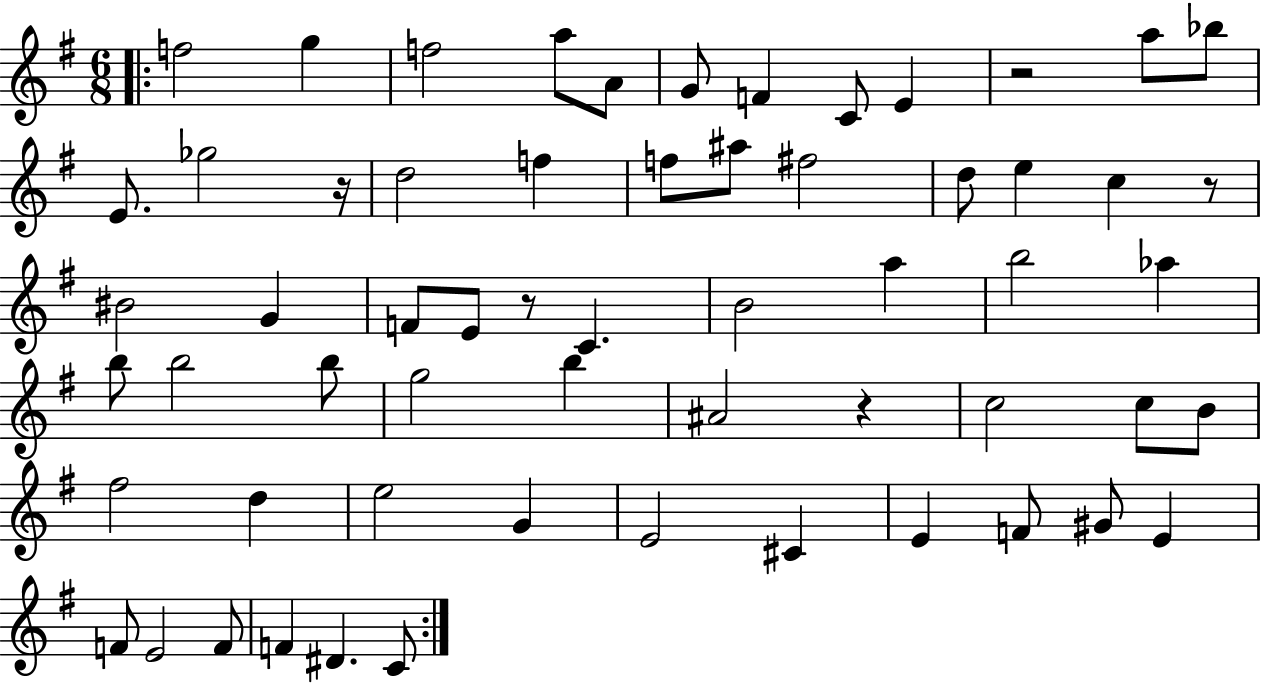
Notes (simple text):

F5/h G5/q F5/h A5/e A4/e G4/e F4/q C4/e E4/q R/h A5/e Bb5/e E4/e. Gb5/h R/s D5/h F5/q F5/e A#5/e F#5/h D5/e E5/q C5/q R/e B#4/h G4/q F4/e E4/e R/e C4/q. B4/h A5/q B5/h Ab5/q B5/e B5/h B5/e G5/h B5/q A#4/h R/q C5/h C5/e B4/e F#5/h D5/q E5/h G4/q E4/h C#4/q E4/q F4/e G#4/e E4/q F4/e E4/h F4/e F4/q D#4/q. C4/e